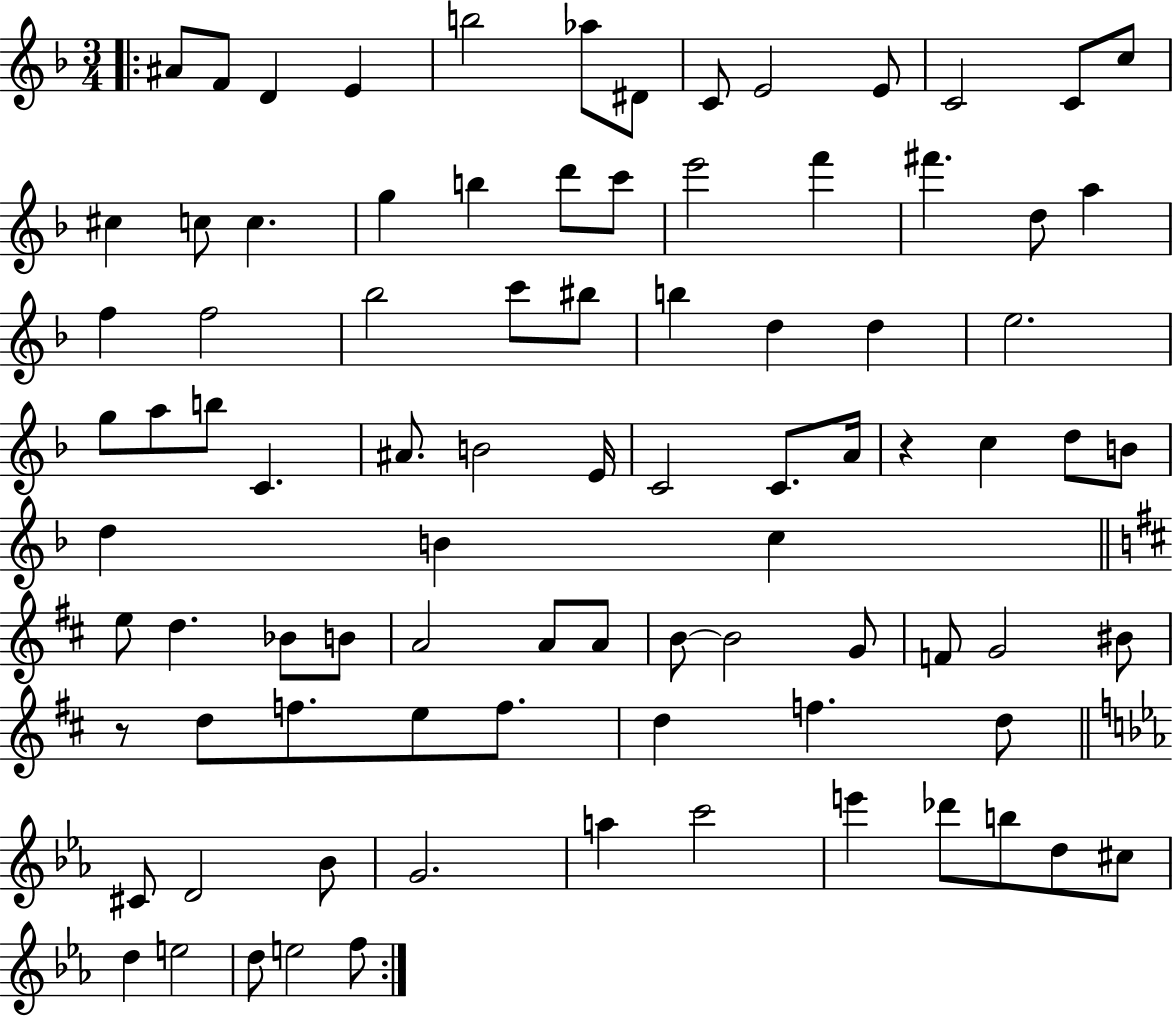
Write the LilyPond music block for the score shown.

{
  \clef treble
  \numericTimeSignature
  \time 3/4
  \key f \major
  \repeat volta 2 { \bar ".|:" ais'8 f'8 d'4 e'4 | b''2 aes''8 dis'8 | c'8 e'2 e'8 | c'2 c'8 c''8 | \break cis''4 c''8 c''4. | g''4 b''4 d'''8 c'''8 | e'''2 f'''4 | fis'''4. d''8 a''4 | \break f''4 f''2 | bes''2 c'''8 bis''8 | b''4 d''4 d''4 | e''2. | \break g''8 a''8 b''8 c'4. | ais'8. b'2 e'16 | c'2 c'8. a'16 | r4 c''4 d''8 b'8 | \break d''4 b'4 c''4 | \bar "||" \break \key d \major e''8 d''4. bes'8 b'8 | a'2 a'8 a'8 | b'8~ b'2 g'8 | f'8 g'2 bis'8 | \break r8 d''8 f''8. e''8 f''8. | d''4 f''4. d''8 | \bar "||" \break \key ees \major cis'8 d'2 bes'8 | g'2. | a''4 c'''2 | e'''4 des'''8 b''8 d''8 cis''8 | \break d''4 e''2 | d''8 e''2 f''8 | }
}